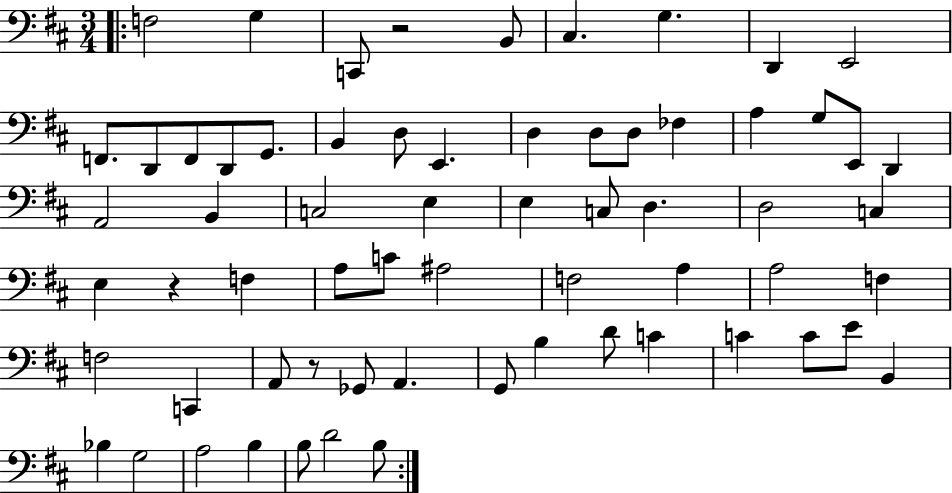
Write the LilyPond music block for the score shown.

{
  \clef bass
  \numericTimeSignature
  \time 3/4
  \key d \major
  \repeat volta 2 { \bar ".|:" f2 g4 | c,8 r2 b,8 | cis4. g4. | d,4 e,2 | \break f,8. d,8 f,8 d,8 g,8. | b,4 d8 e,4. | d4 d8 d8 fes4 | a4 g8 e,8 d,4 | \break a,2 b,4 | c2 e4 | e4 c8 d4. | d2 c4 | \break e4 r4 f4 | a8 c'8 ais2 | f2 a4 | a2 f4 | \break f2 c,4 | a,8 r8 ges,8 a,4. | g,8 b4 d'8 c'4 | c'4 c'8 e'8 b,4 | \break bes4 g2 | a2 b4 | b8 d'2 b8 | }
}